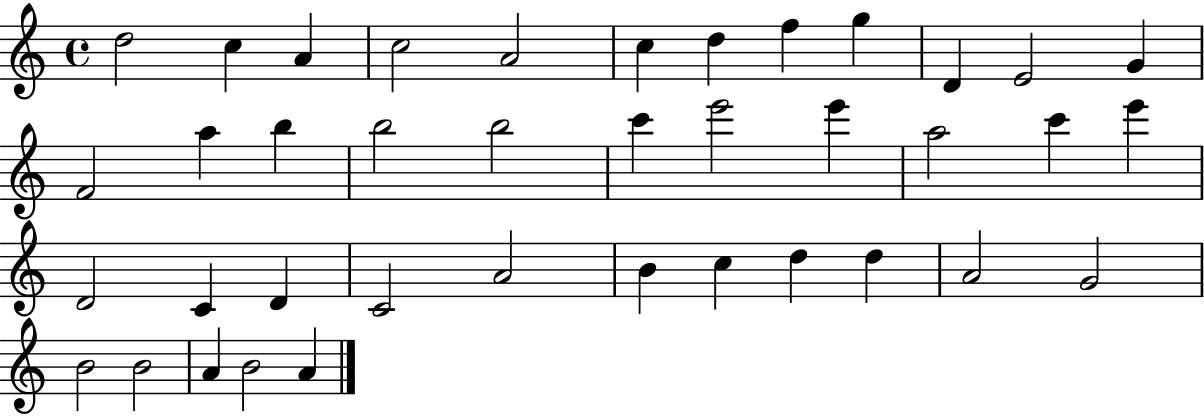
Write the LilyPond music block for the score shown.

{
  \clef treble
  \time 4/4
  \defaultTimeSignature
  \key c \major
  d''2 c''4 a'4 | c''2 a'2 | c''4 d''4 f''4 g''4 | d'4 e'2 g'4 | \break f'2 a''4 b''4 | b''2 b''2 | c'''4 e'''2 e'''4 | a''2 c'''4 e'''4 | \break d'2 c'4 d'4 | c'2 a'2 | b'4 c''4 d''4 d''4 | a'2 g'2 | \break b'2 b'2 | a'4 b'2 a'4 | \bar "|."
}